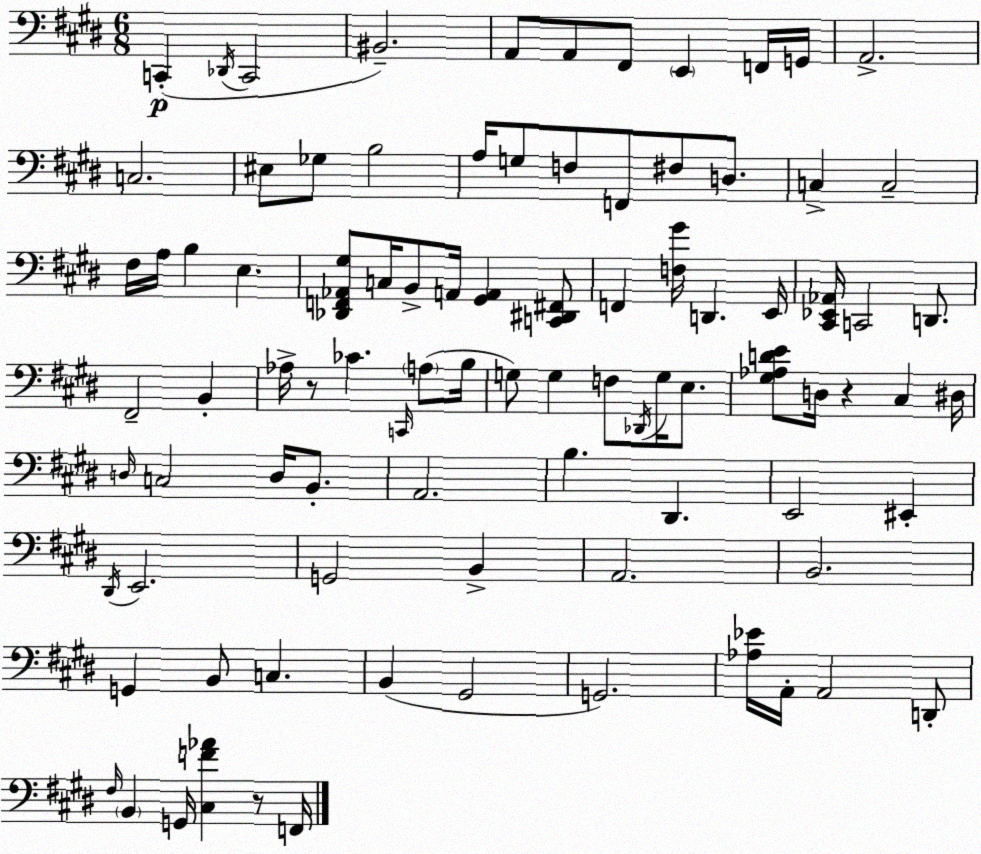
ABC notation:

X:1
T:
M:6/8
L:1/8
K:E clef=bass
(!p!.=C,,2 {/_D,,/2} =C,,4 | !tenuto!^B,,6) | A,, A,, F,, E,,2 =F,,/2 =G,,/2 | !accent!A,,6 |
=C,6 | ^E, _G, B,4 | A,/2 =G, =F, =F,, ^F, =D,3/2 | !accent!=C,2 !tenuto!=C,4 |
F,/2 A,/2 B,2 E,3 | [_D,,=F,,_A,,G,] =C,/2 !accent!B,, =A,,/2 [G,,=A,,]2 [=C,,^D,,^F,,] | =F,,2 [=F,G]/2 =D,,3 E,,/2 | [C,,_E,,_A,,]/2 =C,,4 =D,,3/2 |
!tenuto!F,,4 .B,,2 | !accent!_A,/2 z _C3 {=C,,/2} (=A, B,/2 | =G,) =G,2 =F, {/_D,,/2} =G,/2 E,3/2 | [G,_A,=DE] =D,/2 z2 C,2 ^D,/2 |
{=D,/2} =C,4 =D,/2 .B,,3/2 | A,,6 | B,3 D,,3 | E,,4 .^E,,2 |
{/D,,/2} E,,6 | =G,,4 !accent!B,,2 | A,,6 | B,,6 |
=G,,2 B,, =C,3 | (B,,2 G,,4 | =G,,6) | [_A,_E]/2 .=A,,/2 =A,,4 .=D,, |
{F,/2} B,,2 =G,,/2 [C,=F_A]2 z =F,,/2 |]